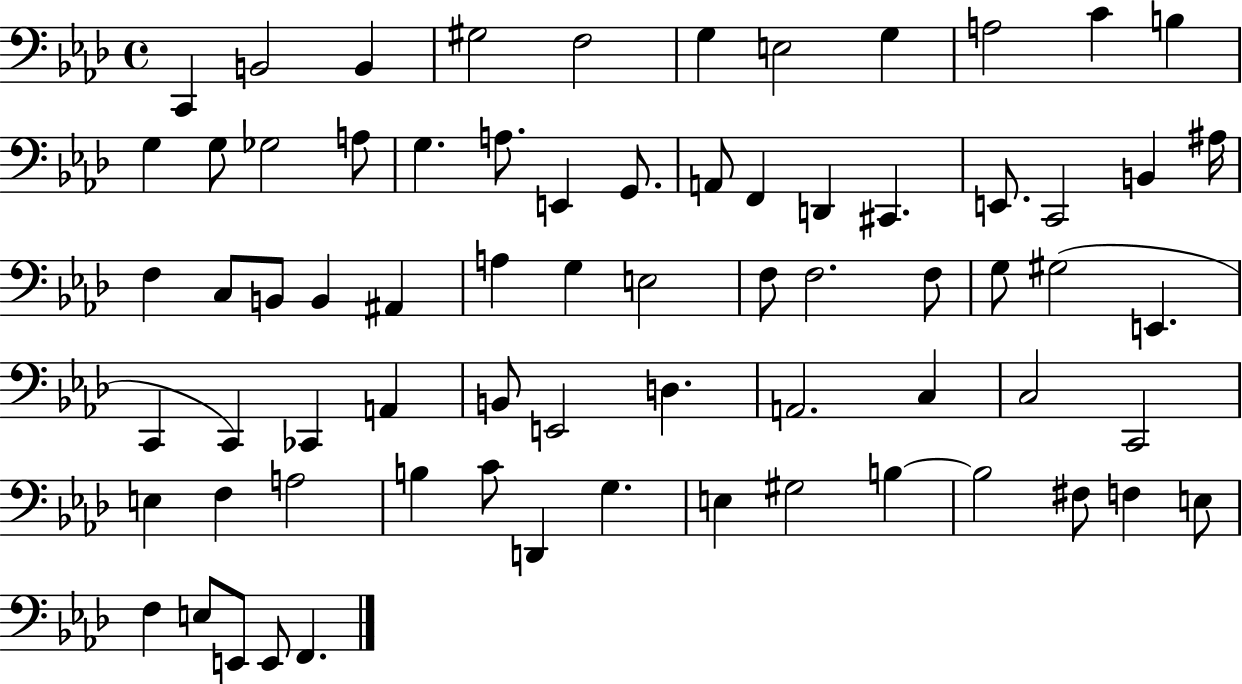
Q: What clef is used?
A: bass